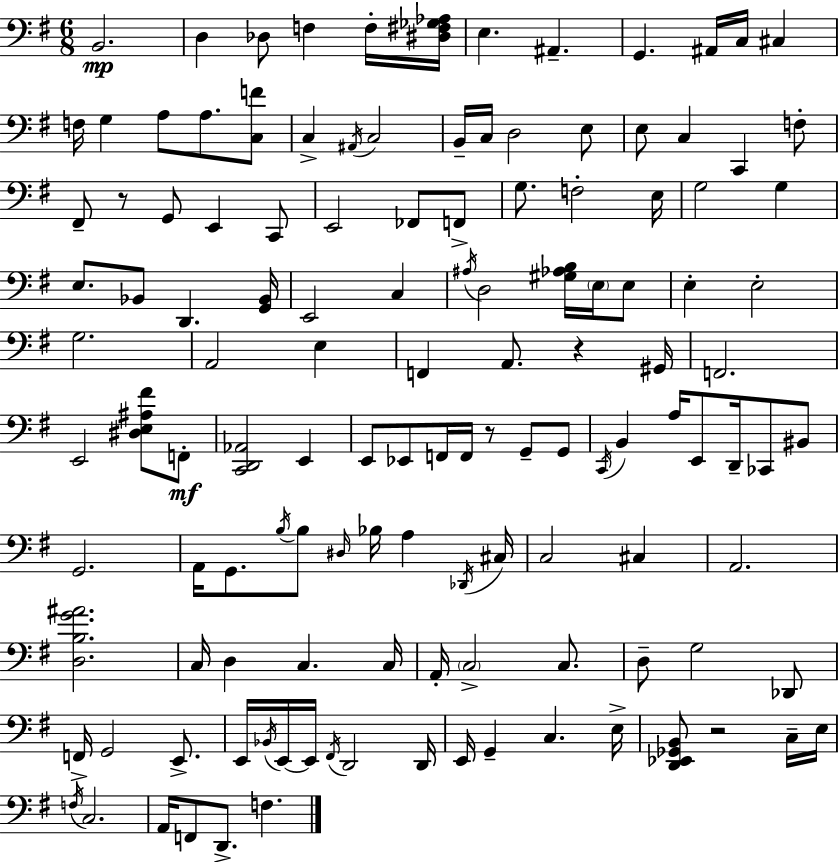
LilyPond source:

{
  \clef bass
  \numericTimeSignature
  \time 6/8
  \key g \major
  b,2.\mp | d4 des8 f4 f16-. <dis fis ges aes>16 | e4. ais,4.-- | g,4. ais,16 c16 cis4 | \break f16 g4 a8 a8. <c f'>8 | c4-> \acciaccatura { ais,16 } c2 | b,16-- c16 d2 e8 | e8 c4 c,4 f8-. | \break fis,8-- r8 g,8 e,4 c,8 | e,2 fes,8 f,8-> | g8. f2-. e16 | g2 g4 | \break e8. bes,8 d,4. <g, bes,>16 | e,2 c4 | \acciaccatura { ais16 } d2 <gis aes b>16 \parenthesize e16 e8 | e4-. e2-. | \break g2. | a,2 e4 | f,4 a,8. r4 gis,16 | f,2. | \break e,2 <dis e ais fis'>8 f,8-.\mf | <c, d, aes,>2 e,4 | e,8 ees,8 f,16 f,16 r8 g,8-- g,8 | \acciaccatura { c,16 } b,4 a16 e,8 d,16-- ces,8 bis,8 | \break g,2. | a,16 g,8. \acciaccatura { b16 } b8 \grace { dis16 } bes16 a4 \acciaccatura { des,16 } cis16 | c2 cis4 | a,2. | \break <d b g' ais'>2. | c16 d4 c4. c16 | a,16-. \parenthesize c2-> c8. | d8-- g2 des,8 | \break f,16-> g,2 e,8.-> | e,16 \acciaccatura { bes,16 } e,16~ e,16 \acciaccatura { fis,16 } d,2 d,16 | e,16 g,4-- c4. e16-> | <d, ees, ges, b,>8 r2 c16-- e16 | \break \acciaccatura { f16 } c2. | a,16 f,8 d,8.-> f4. | \bar "|."
}